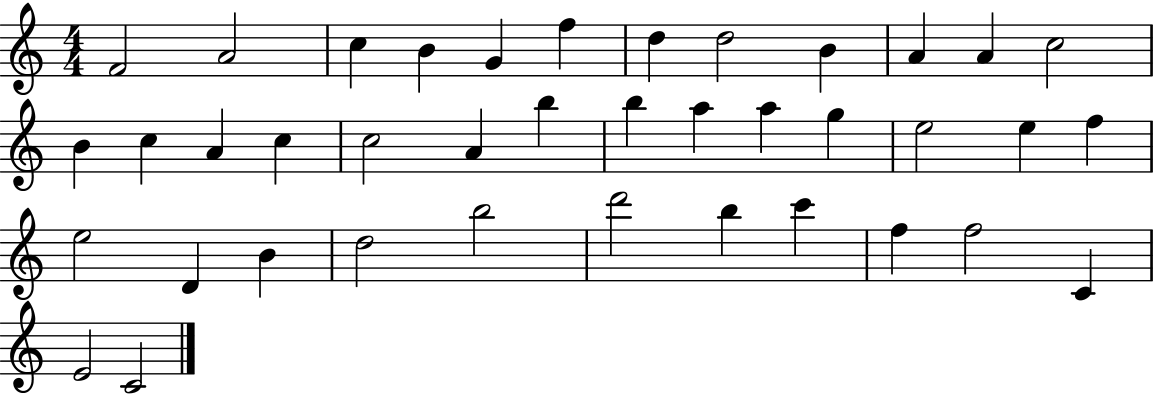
F4/h A4/h C5/q B4/q G4/q F5/q D5/q D5/h B4/q A4/q A4/q C5/h B4/q C5/q A4/q C5/q C5/h A4/q B5/q B5/q A5/q A5/q G5/q E5/h E5/q F5/q E5/h D4/q B4/q D5/h B5/h D6/h B5/q C6/q F5/q F5/h C4/q E4/h C4/h